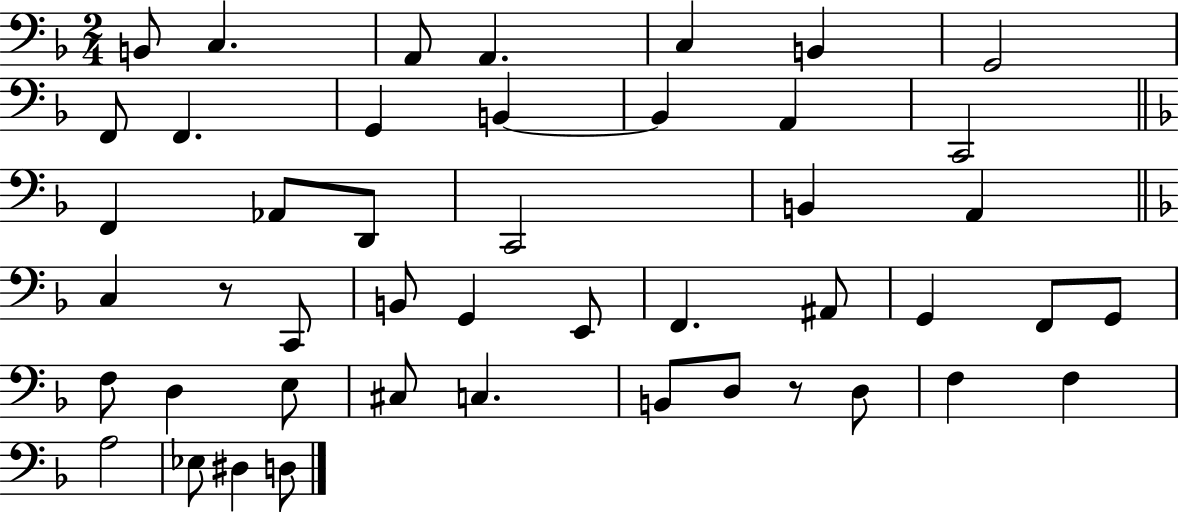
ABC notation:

X:1
T:
M:2/4
L:1/8
K:F clef=bass
=B,, C,3 | A,, A,,3 | C,2 =B,,2 | G,,4 |
F,, F,,3 | G,,2 =B,,2- | =B,,2 A,,2 | C,,4 ||
K:F clef=bass
F,,2 _A,, D,, | C,,4 | =B,,2 A,,2 ||
K:Dm clef=bass
C,2 z C,, | =B,, G,,2 E,, | F,,3 ^A,, | G,,2 F,, G,, |
F, D,2 E, | ^C, =C,3 | =B,, D, z D, | F,2 F,2 |
A,4 | _E, ^D,2 =D, |]